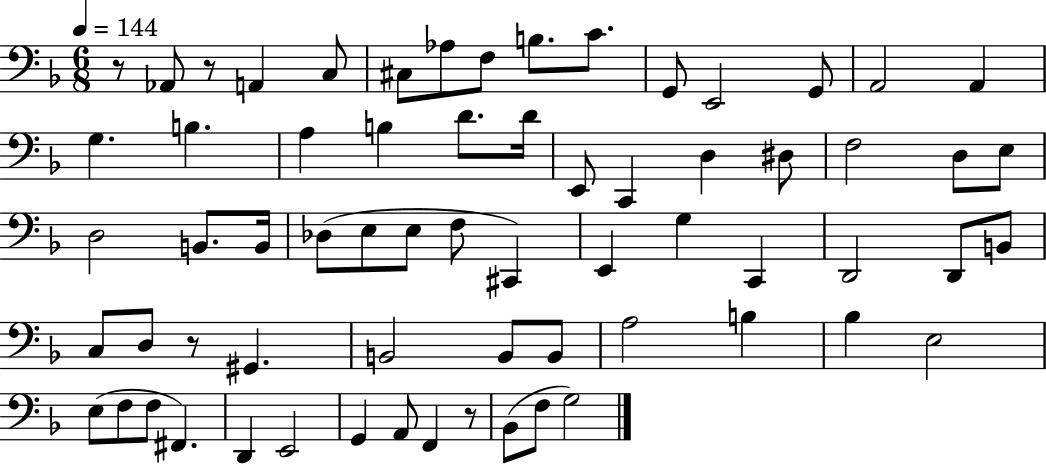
{
  \clef bass
  \numericTimeSignature
  \time 6/8
  \key f \major
  \tempo 4 = 144
  r8 aes,8 r8 a,4 c8 | cis8 aes8 f8 b8. c'8. | g,8 e,2 g,8 | a,2 a,4 | \break g4. b4. | a4 b4 d'8. d'16 | e,8 c,4 d4 dis8 | f2 d8 e8 | \break d2 b,8. b,16 | des8( e8 e8 f8 cis,4) | e,4 g4 c,4 | d,2 d,8 b,8 | \break c8 d8 r8 gis,4. | b,2 b,8 b,8 | a2 b4 | bes4 e2 | \break e8( f8 f8 fis,4.) | d,4 e,2 | g,4 a,8 f,4 r8 | bes,8( f8 g2) | \break \bar "|."
}